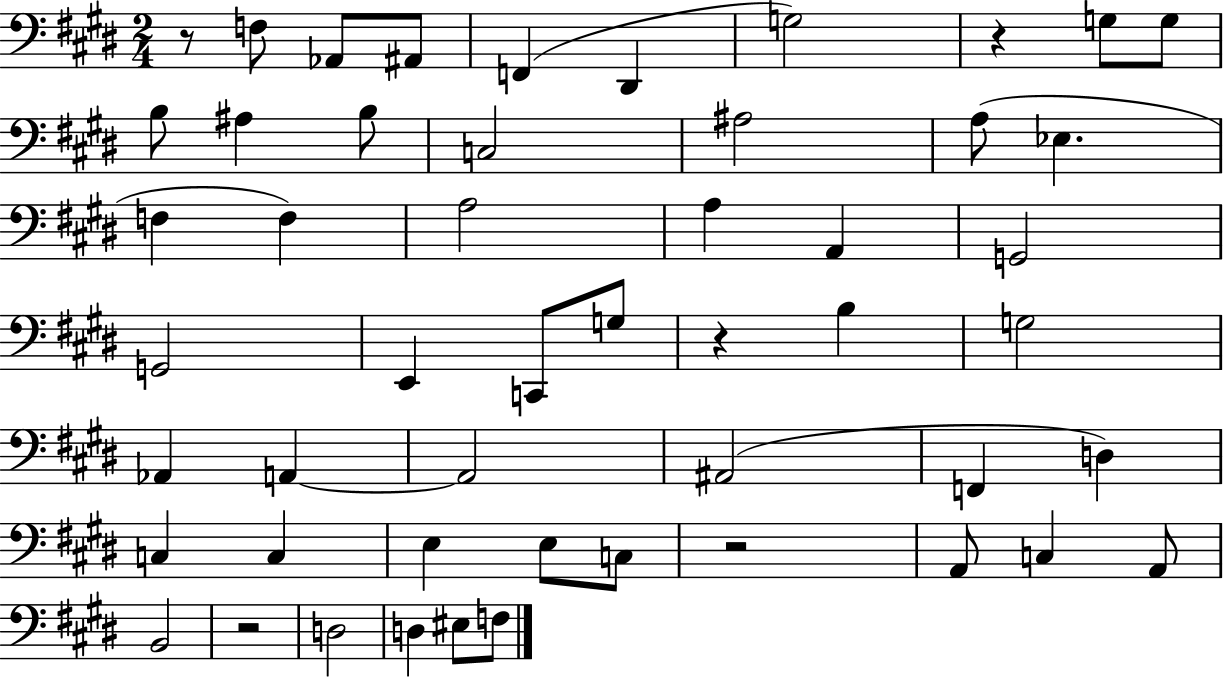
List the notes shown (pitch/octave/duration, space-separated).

R/e F3/e Ab2/e A#2/e F2/q D#2/q G3/h R/q G3/e G3/e B3/e A#3/q B3/e C3/h A#3/h A3/e Eb3/q. F3/q F3/q A3/h A3/q A2/q G2/h G2/h E2/q C2/e G3/e R/q B3/q G3/h Ab2/q A2/q A2/h A#2/h F2/q D3/q C3/q C3/q E3/q E3/e C3/e R/h A2/e C3/q A2/e B2/h R/h D3/h D3/q E#3/e F3/e